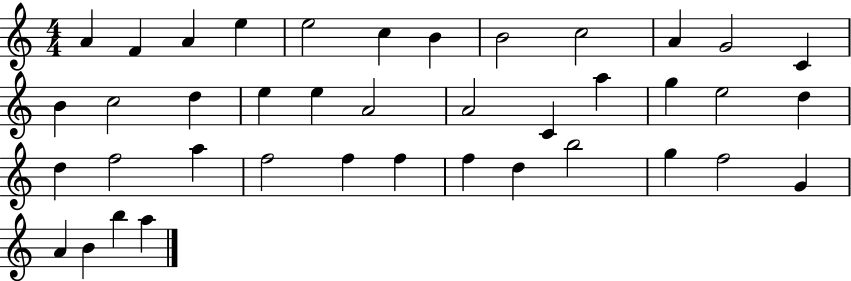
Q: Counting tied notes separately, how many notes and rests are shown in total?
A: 40